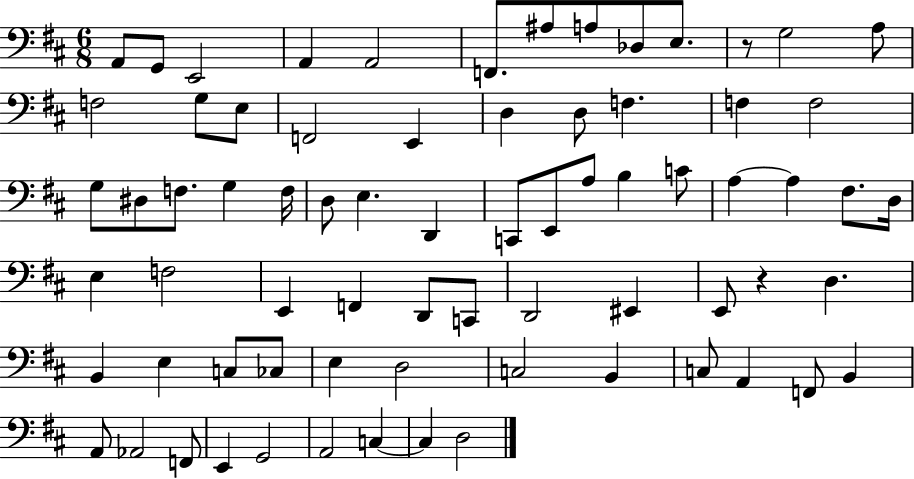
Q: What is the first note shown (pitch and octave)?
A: A2